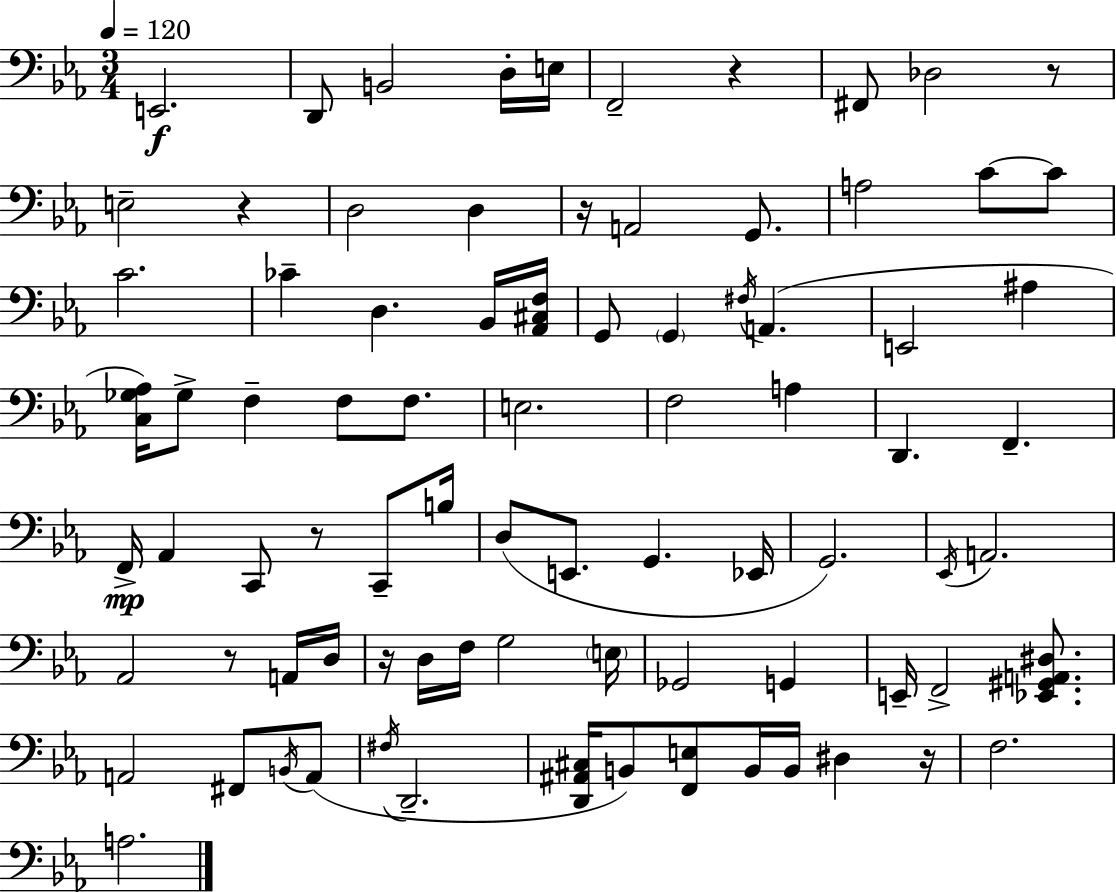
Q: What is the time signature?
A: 3/4